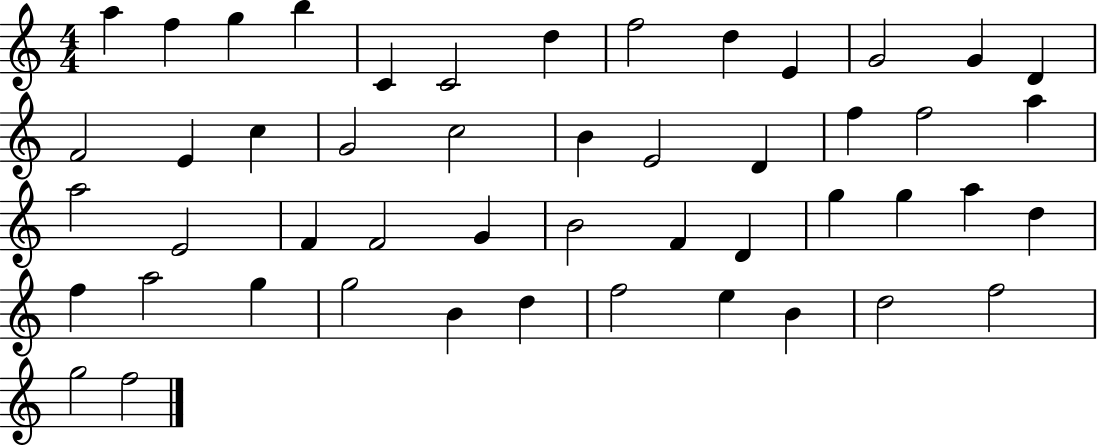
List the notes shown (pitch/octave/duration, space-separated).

A5/q F5/q G5/q B5/q C4/q C4/h D5/q F5/h D5/q E4/q G4/h G4/q D4/q F4/h E4/q C5/q G4/h C5/h B4/q E4/h D4/q F5/q F5/h A5/q A5/h E4/h F4/q F4/h G4/q B4/h F4/q D4/q G5/q G5/q A5/q D5/q F5/q A5/h G5/q G5/h B4/q D5/q F5/h E5/q B4/q D5/h F5/h G5/h F5/h